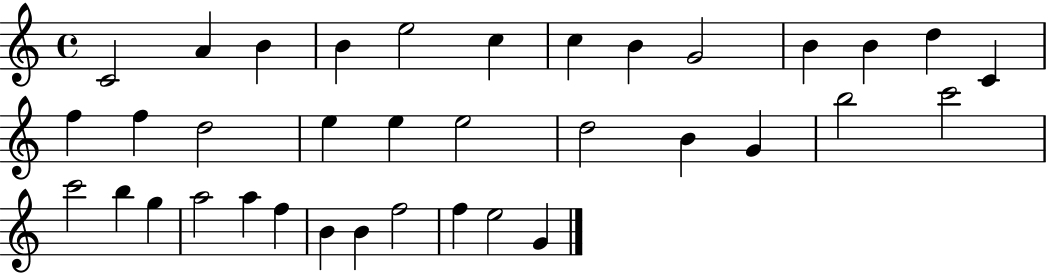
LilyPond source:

{
  \clef treble
  \time 4/4
  \defaultTimeSignature
  \key c \major
  c'2 a'4 b'4 | b'4 e''2 c''4 | c''4 b'4 g'2 | b'4 b'4 d''4 c'4 | \break f''4 f''4 d''2 | e''4 e''4 e''2 | d''2 b'4 g'4 | b''2 c'''2 | \break c'''2 b''4 g''4 | a''2 a''4 f''4 | b'4 b'4 f''2 | f''4 e''2 g'4 | \break \bar "|."
}